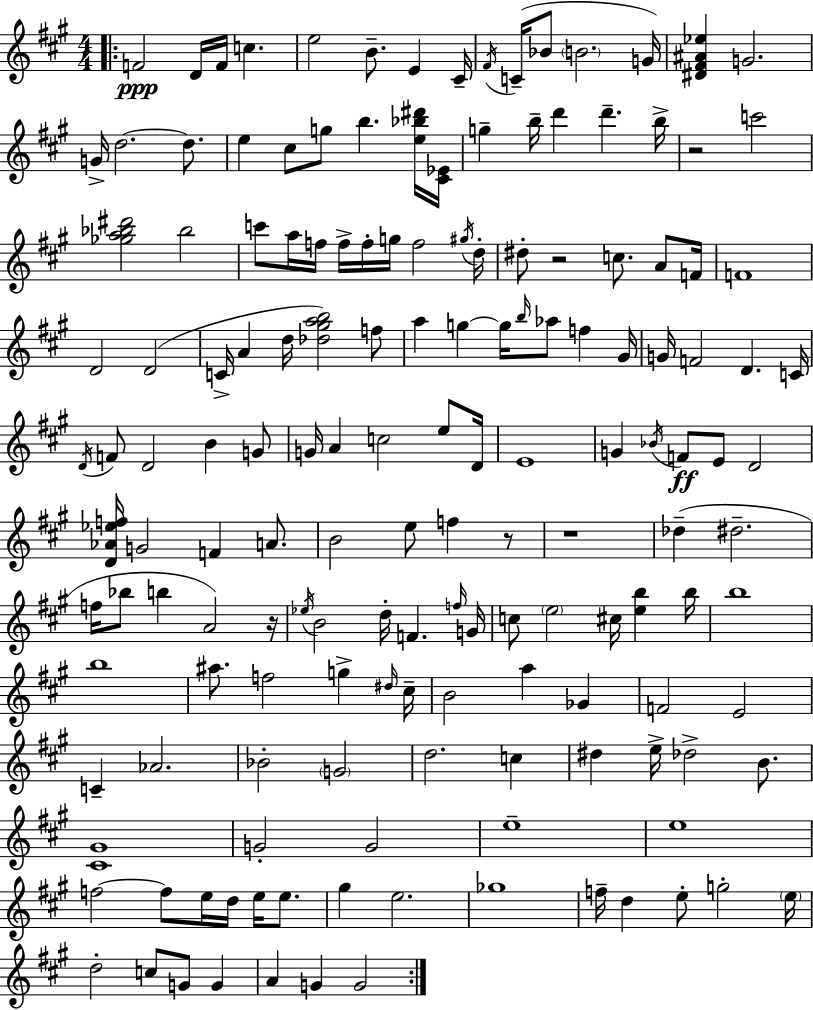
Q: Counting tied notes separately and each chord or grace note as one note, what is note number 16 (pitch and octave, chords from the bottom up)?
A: G4